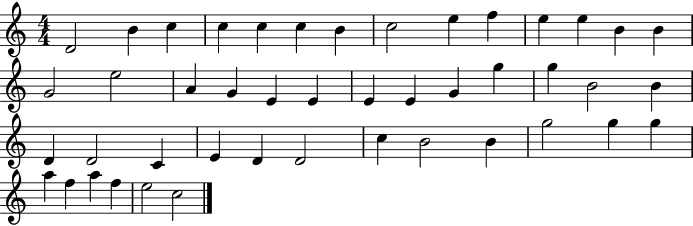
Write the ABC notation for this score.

X:1
T:
M:4/4
L:1/8
K:C
D4 B2 c2 | c2 c2 c2 B2 | c4 e2 f2 | e2 e2 B2 B2 |
G4 e4 | A2 G2 E2 E2 | E2 E2 G2 g2 | g2 B4 B2 |
D2 D4 C2 | E2 D2 D4 | c2 B4 B2 | g4 g2 g2 |
a2 f2 a2 f2 | e4 c4 |]